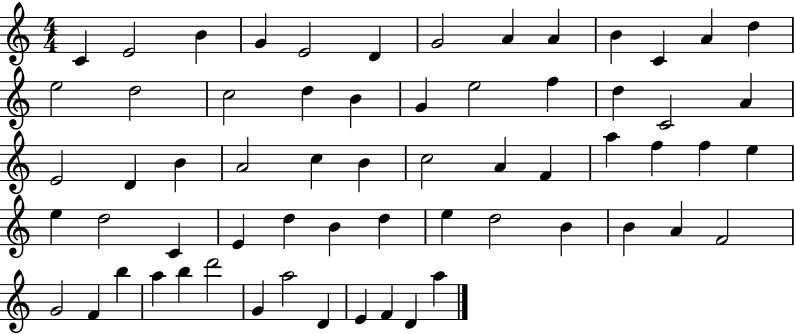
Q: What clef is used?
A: treble